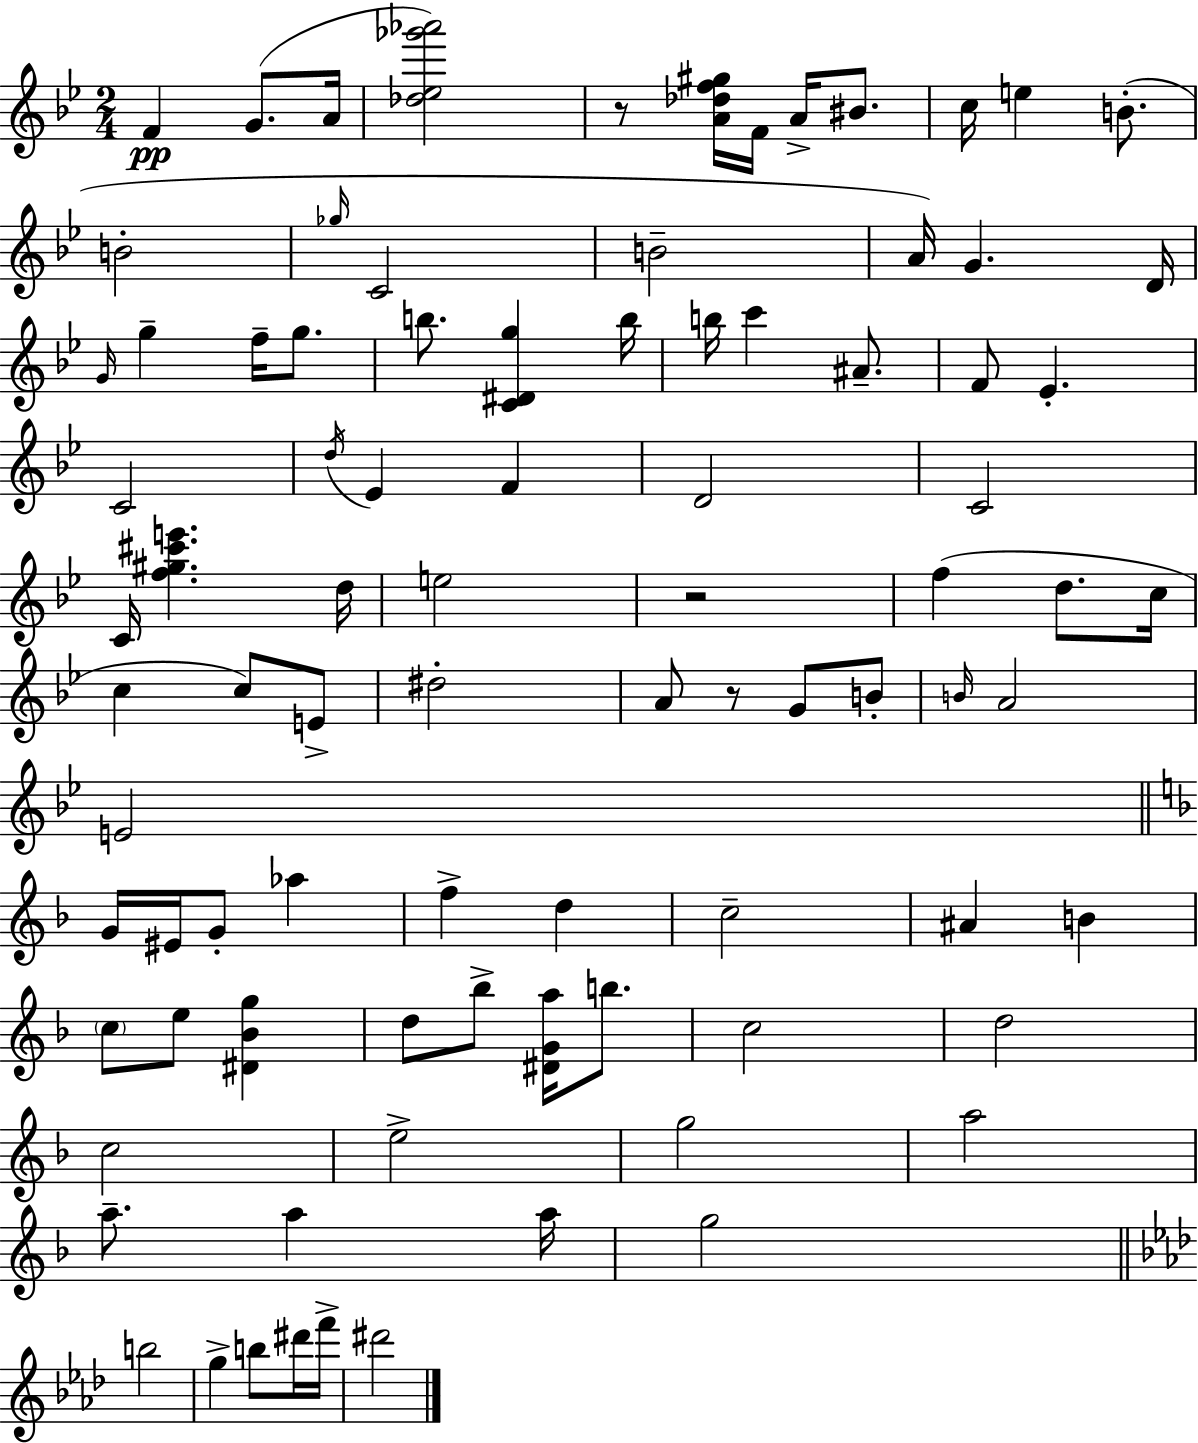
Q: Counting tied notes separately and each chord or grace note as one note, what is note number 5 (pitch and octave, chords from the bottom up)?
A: [A4,Db5,F5,G#5]